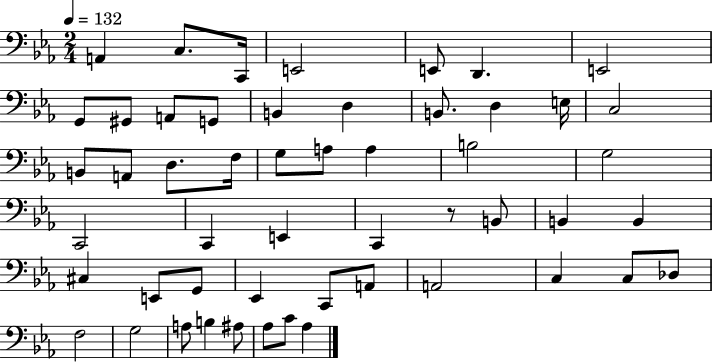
A2/q C3/e. C2/s E2/h E2/e D2/q. E2/h G2/e G#2/e A2/e G2/e B2/q D3/q B2/e. D3/q E3/s C3/h B2/e A2/e D3/e. F3/s G3/e A3/e A3/q B3/h G3/h C2/h C2/q E2/q C2/q R/e B2/e B2/q B2/q C#3/q E2/e G2/e Eb2/q C2/e A2/e A2/h C3/q C3/e Db3/e F3/h G3/h A3/e B3/q A#3/e Ab3/e C4/e Ab3/q